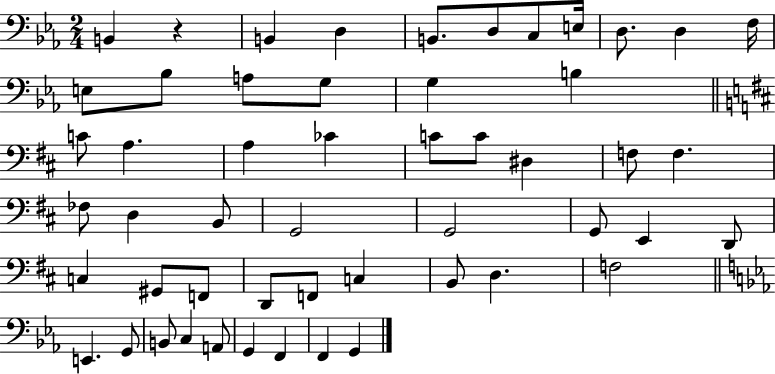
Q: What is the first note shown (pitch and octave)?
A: B2